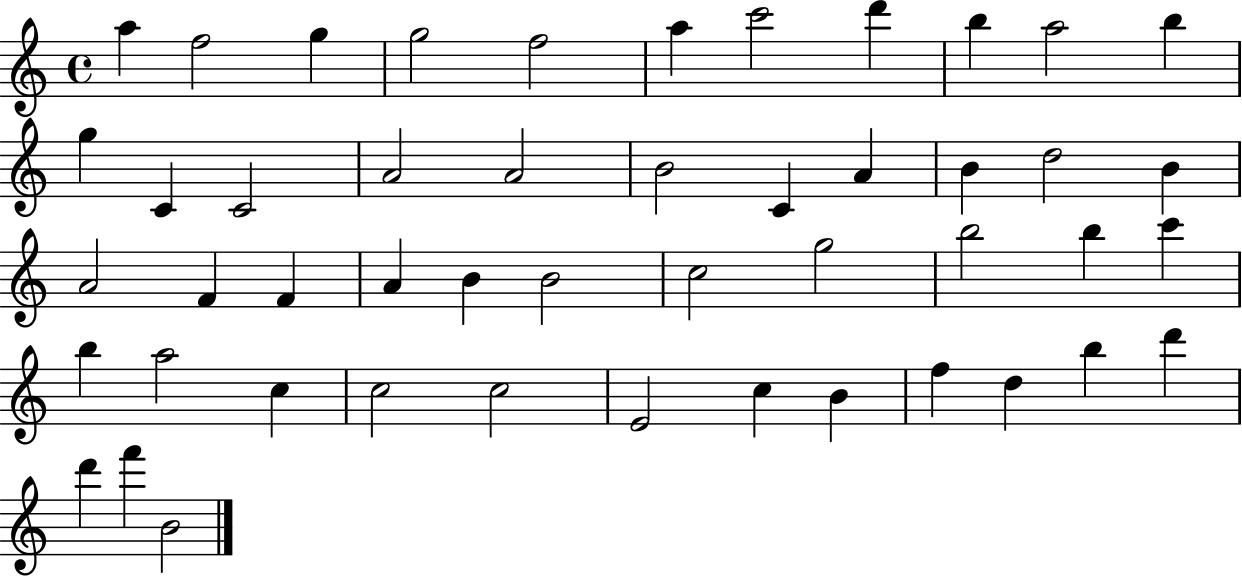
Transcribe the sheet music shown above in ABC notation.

X:1
T:
M:C
L:1/8
K:C
a2 f4 g2 | g4 f4 | a2 c'4 d'2 | b2 a4 b2 |
g2 C2 C4 | A4 A4 | B4 C2 A2 | B2 d4 B2 |
A4 F2 F2 | A2 B2 B4 | c4 g4 | b4 b2 c'2 |
b2 a4 c2 | c4 c4 | E4 c2 B2 | f2 d2 b2 d'2 |
d'2 f'2 B4 |]